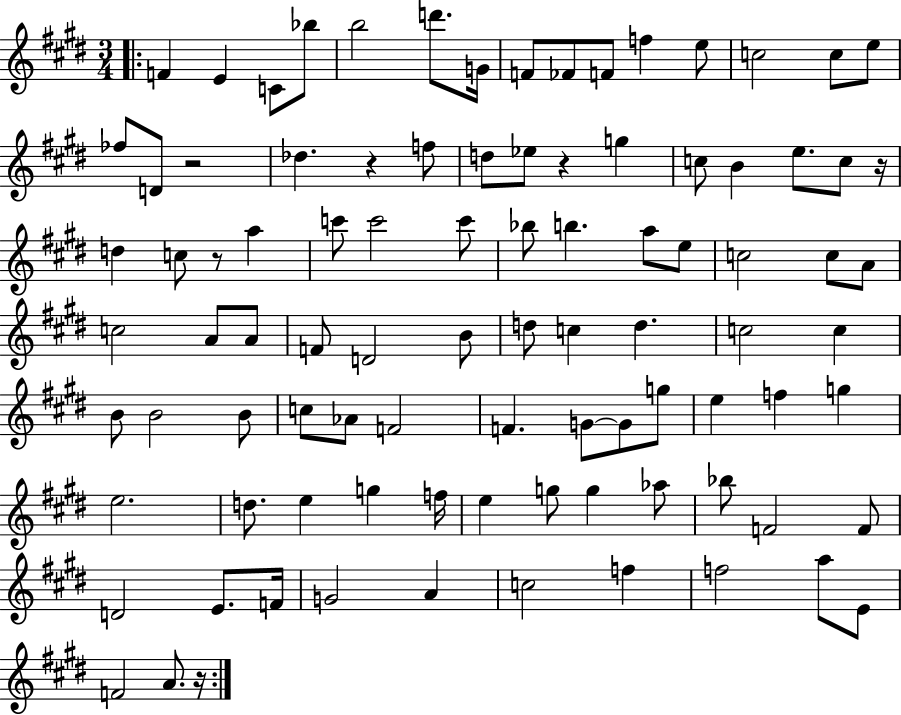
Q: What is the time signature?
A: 3/4